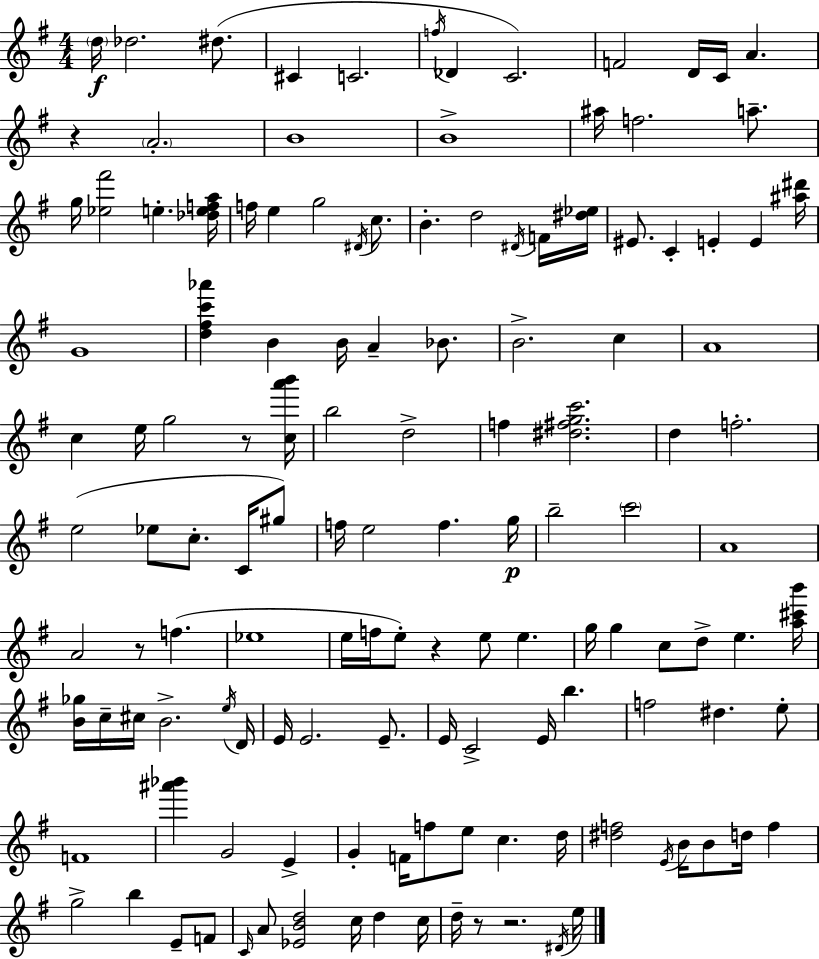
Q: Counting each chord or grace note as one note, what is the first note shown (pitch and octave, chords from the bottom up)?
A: D5